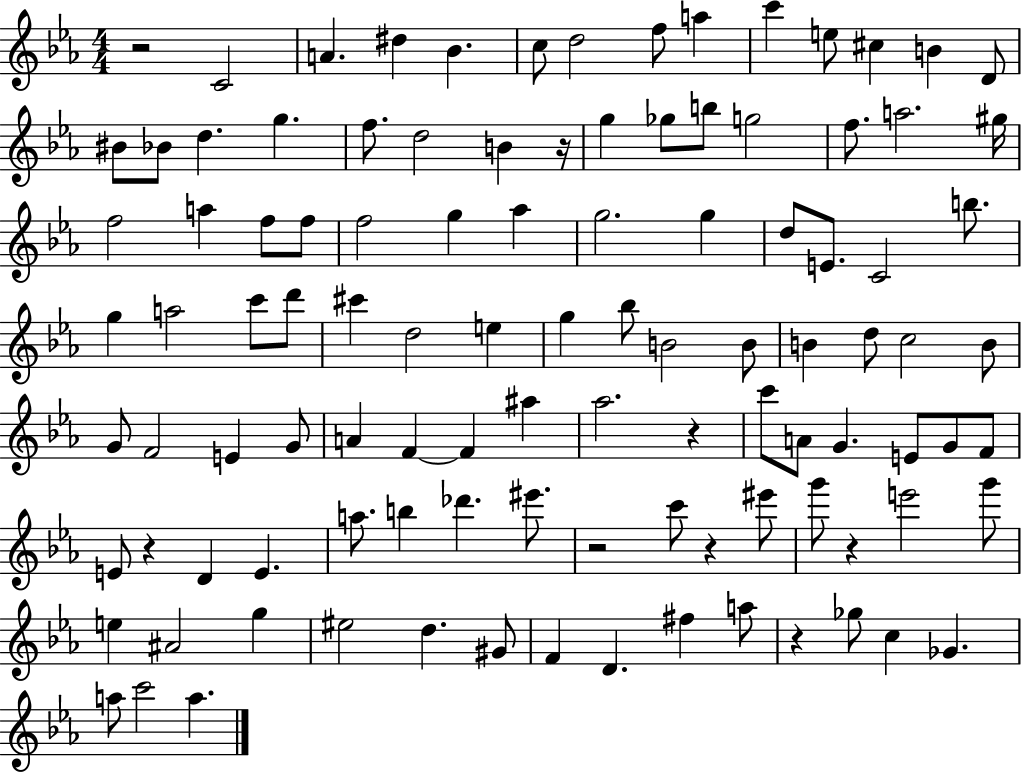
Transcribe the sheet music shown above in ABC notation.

X:1
T:
M:4/4
L:1/8
K:Eb
z4 C4 | =A3 ^d2 B3 | c d4 f =a2 | c'2 =e ^c2 =B2 D |
^B _B d3 g3 | f3/2 d4 =B2 z/2 | g2 _g =b =g4 | f3/2 =a6 ^g/2 |
f4 =a2 f f | f4 g2 a2 | g6 g2 | d =E3/2 C4 =b3/2 |
g2 =a4 c' d' | ^c'2 d4 =e2 | g2 b =B4 =B | =B2 d c4 =B |
G F4 =E2 G | =A2 F2- F2 ^a2 | a6 z2 | c' =A G3 =E G F |
=E z2 D2 =E3 | =a3/2 =b2 _d'3 ^e'3/2 | z4 c' z2 ^e' | g' z2 =e'4 g' |
=e2 ^A4 g2 | ^e4 d3 ^G | F2 D3 ^f2 =a | z2 _g c2 _G3 |
=a c'4 =a3 |]